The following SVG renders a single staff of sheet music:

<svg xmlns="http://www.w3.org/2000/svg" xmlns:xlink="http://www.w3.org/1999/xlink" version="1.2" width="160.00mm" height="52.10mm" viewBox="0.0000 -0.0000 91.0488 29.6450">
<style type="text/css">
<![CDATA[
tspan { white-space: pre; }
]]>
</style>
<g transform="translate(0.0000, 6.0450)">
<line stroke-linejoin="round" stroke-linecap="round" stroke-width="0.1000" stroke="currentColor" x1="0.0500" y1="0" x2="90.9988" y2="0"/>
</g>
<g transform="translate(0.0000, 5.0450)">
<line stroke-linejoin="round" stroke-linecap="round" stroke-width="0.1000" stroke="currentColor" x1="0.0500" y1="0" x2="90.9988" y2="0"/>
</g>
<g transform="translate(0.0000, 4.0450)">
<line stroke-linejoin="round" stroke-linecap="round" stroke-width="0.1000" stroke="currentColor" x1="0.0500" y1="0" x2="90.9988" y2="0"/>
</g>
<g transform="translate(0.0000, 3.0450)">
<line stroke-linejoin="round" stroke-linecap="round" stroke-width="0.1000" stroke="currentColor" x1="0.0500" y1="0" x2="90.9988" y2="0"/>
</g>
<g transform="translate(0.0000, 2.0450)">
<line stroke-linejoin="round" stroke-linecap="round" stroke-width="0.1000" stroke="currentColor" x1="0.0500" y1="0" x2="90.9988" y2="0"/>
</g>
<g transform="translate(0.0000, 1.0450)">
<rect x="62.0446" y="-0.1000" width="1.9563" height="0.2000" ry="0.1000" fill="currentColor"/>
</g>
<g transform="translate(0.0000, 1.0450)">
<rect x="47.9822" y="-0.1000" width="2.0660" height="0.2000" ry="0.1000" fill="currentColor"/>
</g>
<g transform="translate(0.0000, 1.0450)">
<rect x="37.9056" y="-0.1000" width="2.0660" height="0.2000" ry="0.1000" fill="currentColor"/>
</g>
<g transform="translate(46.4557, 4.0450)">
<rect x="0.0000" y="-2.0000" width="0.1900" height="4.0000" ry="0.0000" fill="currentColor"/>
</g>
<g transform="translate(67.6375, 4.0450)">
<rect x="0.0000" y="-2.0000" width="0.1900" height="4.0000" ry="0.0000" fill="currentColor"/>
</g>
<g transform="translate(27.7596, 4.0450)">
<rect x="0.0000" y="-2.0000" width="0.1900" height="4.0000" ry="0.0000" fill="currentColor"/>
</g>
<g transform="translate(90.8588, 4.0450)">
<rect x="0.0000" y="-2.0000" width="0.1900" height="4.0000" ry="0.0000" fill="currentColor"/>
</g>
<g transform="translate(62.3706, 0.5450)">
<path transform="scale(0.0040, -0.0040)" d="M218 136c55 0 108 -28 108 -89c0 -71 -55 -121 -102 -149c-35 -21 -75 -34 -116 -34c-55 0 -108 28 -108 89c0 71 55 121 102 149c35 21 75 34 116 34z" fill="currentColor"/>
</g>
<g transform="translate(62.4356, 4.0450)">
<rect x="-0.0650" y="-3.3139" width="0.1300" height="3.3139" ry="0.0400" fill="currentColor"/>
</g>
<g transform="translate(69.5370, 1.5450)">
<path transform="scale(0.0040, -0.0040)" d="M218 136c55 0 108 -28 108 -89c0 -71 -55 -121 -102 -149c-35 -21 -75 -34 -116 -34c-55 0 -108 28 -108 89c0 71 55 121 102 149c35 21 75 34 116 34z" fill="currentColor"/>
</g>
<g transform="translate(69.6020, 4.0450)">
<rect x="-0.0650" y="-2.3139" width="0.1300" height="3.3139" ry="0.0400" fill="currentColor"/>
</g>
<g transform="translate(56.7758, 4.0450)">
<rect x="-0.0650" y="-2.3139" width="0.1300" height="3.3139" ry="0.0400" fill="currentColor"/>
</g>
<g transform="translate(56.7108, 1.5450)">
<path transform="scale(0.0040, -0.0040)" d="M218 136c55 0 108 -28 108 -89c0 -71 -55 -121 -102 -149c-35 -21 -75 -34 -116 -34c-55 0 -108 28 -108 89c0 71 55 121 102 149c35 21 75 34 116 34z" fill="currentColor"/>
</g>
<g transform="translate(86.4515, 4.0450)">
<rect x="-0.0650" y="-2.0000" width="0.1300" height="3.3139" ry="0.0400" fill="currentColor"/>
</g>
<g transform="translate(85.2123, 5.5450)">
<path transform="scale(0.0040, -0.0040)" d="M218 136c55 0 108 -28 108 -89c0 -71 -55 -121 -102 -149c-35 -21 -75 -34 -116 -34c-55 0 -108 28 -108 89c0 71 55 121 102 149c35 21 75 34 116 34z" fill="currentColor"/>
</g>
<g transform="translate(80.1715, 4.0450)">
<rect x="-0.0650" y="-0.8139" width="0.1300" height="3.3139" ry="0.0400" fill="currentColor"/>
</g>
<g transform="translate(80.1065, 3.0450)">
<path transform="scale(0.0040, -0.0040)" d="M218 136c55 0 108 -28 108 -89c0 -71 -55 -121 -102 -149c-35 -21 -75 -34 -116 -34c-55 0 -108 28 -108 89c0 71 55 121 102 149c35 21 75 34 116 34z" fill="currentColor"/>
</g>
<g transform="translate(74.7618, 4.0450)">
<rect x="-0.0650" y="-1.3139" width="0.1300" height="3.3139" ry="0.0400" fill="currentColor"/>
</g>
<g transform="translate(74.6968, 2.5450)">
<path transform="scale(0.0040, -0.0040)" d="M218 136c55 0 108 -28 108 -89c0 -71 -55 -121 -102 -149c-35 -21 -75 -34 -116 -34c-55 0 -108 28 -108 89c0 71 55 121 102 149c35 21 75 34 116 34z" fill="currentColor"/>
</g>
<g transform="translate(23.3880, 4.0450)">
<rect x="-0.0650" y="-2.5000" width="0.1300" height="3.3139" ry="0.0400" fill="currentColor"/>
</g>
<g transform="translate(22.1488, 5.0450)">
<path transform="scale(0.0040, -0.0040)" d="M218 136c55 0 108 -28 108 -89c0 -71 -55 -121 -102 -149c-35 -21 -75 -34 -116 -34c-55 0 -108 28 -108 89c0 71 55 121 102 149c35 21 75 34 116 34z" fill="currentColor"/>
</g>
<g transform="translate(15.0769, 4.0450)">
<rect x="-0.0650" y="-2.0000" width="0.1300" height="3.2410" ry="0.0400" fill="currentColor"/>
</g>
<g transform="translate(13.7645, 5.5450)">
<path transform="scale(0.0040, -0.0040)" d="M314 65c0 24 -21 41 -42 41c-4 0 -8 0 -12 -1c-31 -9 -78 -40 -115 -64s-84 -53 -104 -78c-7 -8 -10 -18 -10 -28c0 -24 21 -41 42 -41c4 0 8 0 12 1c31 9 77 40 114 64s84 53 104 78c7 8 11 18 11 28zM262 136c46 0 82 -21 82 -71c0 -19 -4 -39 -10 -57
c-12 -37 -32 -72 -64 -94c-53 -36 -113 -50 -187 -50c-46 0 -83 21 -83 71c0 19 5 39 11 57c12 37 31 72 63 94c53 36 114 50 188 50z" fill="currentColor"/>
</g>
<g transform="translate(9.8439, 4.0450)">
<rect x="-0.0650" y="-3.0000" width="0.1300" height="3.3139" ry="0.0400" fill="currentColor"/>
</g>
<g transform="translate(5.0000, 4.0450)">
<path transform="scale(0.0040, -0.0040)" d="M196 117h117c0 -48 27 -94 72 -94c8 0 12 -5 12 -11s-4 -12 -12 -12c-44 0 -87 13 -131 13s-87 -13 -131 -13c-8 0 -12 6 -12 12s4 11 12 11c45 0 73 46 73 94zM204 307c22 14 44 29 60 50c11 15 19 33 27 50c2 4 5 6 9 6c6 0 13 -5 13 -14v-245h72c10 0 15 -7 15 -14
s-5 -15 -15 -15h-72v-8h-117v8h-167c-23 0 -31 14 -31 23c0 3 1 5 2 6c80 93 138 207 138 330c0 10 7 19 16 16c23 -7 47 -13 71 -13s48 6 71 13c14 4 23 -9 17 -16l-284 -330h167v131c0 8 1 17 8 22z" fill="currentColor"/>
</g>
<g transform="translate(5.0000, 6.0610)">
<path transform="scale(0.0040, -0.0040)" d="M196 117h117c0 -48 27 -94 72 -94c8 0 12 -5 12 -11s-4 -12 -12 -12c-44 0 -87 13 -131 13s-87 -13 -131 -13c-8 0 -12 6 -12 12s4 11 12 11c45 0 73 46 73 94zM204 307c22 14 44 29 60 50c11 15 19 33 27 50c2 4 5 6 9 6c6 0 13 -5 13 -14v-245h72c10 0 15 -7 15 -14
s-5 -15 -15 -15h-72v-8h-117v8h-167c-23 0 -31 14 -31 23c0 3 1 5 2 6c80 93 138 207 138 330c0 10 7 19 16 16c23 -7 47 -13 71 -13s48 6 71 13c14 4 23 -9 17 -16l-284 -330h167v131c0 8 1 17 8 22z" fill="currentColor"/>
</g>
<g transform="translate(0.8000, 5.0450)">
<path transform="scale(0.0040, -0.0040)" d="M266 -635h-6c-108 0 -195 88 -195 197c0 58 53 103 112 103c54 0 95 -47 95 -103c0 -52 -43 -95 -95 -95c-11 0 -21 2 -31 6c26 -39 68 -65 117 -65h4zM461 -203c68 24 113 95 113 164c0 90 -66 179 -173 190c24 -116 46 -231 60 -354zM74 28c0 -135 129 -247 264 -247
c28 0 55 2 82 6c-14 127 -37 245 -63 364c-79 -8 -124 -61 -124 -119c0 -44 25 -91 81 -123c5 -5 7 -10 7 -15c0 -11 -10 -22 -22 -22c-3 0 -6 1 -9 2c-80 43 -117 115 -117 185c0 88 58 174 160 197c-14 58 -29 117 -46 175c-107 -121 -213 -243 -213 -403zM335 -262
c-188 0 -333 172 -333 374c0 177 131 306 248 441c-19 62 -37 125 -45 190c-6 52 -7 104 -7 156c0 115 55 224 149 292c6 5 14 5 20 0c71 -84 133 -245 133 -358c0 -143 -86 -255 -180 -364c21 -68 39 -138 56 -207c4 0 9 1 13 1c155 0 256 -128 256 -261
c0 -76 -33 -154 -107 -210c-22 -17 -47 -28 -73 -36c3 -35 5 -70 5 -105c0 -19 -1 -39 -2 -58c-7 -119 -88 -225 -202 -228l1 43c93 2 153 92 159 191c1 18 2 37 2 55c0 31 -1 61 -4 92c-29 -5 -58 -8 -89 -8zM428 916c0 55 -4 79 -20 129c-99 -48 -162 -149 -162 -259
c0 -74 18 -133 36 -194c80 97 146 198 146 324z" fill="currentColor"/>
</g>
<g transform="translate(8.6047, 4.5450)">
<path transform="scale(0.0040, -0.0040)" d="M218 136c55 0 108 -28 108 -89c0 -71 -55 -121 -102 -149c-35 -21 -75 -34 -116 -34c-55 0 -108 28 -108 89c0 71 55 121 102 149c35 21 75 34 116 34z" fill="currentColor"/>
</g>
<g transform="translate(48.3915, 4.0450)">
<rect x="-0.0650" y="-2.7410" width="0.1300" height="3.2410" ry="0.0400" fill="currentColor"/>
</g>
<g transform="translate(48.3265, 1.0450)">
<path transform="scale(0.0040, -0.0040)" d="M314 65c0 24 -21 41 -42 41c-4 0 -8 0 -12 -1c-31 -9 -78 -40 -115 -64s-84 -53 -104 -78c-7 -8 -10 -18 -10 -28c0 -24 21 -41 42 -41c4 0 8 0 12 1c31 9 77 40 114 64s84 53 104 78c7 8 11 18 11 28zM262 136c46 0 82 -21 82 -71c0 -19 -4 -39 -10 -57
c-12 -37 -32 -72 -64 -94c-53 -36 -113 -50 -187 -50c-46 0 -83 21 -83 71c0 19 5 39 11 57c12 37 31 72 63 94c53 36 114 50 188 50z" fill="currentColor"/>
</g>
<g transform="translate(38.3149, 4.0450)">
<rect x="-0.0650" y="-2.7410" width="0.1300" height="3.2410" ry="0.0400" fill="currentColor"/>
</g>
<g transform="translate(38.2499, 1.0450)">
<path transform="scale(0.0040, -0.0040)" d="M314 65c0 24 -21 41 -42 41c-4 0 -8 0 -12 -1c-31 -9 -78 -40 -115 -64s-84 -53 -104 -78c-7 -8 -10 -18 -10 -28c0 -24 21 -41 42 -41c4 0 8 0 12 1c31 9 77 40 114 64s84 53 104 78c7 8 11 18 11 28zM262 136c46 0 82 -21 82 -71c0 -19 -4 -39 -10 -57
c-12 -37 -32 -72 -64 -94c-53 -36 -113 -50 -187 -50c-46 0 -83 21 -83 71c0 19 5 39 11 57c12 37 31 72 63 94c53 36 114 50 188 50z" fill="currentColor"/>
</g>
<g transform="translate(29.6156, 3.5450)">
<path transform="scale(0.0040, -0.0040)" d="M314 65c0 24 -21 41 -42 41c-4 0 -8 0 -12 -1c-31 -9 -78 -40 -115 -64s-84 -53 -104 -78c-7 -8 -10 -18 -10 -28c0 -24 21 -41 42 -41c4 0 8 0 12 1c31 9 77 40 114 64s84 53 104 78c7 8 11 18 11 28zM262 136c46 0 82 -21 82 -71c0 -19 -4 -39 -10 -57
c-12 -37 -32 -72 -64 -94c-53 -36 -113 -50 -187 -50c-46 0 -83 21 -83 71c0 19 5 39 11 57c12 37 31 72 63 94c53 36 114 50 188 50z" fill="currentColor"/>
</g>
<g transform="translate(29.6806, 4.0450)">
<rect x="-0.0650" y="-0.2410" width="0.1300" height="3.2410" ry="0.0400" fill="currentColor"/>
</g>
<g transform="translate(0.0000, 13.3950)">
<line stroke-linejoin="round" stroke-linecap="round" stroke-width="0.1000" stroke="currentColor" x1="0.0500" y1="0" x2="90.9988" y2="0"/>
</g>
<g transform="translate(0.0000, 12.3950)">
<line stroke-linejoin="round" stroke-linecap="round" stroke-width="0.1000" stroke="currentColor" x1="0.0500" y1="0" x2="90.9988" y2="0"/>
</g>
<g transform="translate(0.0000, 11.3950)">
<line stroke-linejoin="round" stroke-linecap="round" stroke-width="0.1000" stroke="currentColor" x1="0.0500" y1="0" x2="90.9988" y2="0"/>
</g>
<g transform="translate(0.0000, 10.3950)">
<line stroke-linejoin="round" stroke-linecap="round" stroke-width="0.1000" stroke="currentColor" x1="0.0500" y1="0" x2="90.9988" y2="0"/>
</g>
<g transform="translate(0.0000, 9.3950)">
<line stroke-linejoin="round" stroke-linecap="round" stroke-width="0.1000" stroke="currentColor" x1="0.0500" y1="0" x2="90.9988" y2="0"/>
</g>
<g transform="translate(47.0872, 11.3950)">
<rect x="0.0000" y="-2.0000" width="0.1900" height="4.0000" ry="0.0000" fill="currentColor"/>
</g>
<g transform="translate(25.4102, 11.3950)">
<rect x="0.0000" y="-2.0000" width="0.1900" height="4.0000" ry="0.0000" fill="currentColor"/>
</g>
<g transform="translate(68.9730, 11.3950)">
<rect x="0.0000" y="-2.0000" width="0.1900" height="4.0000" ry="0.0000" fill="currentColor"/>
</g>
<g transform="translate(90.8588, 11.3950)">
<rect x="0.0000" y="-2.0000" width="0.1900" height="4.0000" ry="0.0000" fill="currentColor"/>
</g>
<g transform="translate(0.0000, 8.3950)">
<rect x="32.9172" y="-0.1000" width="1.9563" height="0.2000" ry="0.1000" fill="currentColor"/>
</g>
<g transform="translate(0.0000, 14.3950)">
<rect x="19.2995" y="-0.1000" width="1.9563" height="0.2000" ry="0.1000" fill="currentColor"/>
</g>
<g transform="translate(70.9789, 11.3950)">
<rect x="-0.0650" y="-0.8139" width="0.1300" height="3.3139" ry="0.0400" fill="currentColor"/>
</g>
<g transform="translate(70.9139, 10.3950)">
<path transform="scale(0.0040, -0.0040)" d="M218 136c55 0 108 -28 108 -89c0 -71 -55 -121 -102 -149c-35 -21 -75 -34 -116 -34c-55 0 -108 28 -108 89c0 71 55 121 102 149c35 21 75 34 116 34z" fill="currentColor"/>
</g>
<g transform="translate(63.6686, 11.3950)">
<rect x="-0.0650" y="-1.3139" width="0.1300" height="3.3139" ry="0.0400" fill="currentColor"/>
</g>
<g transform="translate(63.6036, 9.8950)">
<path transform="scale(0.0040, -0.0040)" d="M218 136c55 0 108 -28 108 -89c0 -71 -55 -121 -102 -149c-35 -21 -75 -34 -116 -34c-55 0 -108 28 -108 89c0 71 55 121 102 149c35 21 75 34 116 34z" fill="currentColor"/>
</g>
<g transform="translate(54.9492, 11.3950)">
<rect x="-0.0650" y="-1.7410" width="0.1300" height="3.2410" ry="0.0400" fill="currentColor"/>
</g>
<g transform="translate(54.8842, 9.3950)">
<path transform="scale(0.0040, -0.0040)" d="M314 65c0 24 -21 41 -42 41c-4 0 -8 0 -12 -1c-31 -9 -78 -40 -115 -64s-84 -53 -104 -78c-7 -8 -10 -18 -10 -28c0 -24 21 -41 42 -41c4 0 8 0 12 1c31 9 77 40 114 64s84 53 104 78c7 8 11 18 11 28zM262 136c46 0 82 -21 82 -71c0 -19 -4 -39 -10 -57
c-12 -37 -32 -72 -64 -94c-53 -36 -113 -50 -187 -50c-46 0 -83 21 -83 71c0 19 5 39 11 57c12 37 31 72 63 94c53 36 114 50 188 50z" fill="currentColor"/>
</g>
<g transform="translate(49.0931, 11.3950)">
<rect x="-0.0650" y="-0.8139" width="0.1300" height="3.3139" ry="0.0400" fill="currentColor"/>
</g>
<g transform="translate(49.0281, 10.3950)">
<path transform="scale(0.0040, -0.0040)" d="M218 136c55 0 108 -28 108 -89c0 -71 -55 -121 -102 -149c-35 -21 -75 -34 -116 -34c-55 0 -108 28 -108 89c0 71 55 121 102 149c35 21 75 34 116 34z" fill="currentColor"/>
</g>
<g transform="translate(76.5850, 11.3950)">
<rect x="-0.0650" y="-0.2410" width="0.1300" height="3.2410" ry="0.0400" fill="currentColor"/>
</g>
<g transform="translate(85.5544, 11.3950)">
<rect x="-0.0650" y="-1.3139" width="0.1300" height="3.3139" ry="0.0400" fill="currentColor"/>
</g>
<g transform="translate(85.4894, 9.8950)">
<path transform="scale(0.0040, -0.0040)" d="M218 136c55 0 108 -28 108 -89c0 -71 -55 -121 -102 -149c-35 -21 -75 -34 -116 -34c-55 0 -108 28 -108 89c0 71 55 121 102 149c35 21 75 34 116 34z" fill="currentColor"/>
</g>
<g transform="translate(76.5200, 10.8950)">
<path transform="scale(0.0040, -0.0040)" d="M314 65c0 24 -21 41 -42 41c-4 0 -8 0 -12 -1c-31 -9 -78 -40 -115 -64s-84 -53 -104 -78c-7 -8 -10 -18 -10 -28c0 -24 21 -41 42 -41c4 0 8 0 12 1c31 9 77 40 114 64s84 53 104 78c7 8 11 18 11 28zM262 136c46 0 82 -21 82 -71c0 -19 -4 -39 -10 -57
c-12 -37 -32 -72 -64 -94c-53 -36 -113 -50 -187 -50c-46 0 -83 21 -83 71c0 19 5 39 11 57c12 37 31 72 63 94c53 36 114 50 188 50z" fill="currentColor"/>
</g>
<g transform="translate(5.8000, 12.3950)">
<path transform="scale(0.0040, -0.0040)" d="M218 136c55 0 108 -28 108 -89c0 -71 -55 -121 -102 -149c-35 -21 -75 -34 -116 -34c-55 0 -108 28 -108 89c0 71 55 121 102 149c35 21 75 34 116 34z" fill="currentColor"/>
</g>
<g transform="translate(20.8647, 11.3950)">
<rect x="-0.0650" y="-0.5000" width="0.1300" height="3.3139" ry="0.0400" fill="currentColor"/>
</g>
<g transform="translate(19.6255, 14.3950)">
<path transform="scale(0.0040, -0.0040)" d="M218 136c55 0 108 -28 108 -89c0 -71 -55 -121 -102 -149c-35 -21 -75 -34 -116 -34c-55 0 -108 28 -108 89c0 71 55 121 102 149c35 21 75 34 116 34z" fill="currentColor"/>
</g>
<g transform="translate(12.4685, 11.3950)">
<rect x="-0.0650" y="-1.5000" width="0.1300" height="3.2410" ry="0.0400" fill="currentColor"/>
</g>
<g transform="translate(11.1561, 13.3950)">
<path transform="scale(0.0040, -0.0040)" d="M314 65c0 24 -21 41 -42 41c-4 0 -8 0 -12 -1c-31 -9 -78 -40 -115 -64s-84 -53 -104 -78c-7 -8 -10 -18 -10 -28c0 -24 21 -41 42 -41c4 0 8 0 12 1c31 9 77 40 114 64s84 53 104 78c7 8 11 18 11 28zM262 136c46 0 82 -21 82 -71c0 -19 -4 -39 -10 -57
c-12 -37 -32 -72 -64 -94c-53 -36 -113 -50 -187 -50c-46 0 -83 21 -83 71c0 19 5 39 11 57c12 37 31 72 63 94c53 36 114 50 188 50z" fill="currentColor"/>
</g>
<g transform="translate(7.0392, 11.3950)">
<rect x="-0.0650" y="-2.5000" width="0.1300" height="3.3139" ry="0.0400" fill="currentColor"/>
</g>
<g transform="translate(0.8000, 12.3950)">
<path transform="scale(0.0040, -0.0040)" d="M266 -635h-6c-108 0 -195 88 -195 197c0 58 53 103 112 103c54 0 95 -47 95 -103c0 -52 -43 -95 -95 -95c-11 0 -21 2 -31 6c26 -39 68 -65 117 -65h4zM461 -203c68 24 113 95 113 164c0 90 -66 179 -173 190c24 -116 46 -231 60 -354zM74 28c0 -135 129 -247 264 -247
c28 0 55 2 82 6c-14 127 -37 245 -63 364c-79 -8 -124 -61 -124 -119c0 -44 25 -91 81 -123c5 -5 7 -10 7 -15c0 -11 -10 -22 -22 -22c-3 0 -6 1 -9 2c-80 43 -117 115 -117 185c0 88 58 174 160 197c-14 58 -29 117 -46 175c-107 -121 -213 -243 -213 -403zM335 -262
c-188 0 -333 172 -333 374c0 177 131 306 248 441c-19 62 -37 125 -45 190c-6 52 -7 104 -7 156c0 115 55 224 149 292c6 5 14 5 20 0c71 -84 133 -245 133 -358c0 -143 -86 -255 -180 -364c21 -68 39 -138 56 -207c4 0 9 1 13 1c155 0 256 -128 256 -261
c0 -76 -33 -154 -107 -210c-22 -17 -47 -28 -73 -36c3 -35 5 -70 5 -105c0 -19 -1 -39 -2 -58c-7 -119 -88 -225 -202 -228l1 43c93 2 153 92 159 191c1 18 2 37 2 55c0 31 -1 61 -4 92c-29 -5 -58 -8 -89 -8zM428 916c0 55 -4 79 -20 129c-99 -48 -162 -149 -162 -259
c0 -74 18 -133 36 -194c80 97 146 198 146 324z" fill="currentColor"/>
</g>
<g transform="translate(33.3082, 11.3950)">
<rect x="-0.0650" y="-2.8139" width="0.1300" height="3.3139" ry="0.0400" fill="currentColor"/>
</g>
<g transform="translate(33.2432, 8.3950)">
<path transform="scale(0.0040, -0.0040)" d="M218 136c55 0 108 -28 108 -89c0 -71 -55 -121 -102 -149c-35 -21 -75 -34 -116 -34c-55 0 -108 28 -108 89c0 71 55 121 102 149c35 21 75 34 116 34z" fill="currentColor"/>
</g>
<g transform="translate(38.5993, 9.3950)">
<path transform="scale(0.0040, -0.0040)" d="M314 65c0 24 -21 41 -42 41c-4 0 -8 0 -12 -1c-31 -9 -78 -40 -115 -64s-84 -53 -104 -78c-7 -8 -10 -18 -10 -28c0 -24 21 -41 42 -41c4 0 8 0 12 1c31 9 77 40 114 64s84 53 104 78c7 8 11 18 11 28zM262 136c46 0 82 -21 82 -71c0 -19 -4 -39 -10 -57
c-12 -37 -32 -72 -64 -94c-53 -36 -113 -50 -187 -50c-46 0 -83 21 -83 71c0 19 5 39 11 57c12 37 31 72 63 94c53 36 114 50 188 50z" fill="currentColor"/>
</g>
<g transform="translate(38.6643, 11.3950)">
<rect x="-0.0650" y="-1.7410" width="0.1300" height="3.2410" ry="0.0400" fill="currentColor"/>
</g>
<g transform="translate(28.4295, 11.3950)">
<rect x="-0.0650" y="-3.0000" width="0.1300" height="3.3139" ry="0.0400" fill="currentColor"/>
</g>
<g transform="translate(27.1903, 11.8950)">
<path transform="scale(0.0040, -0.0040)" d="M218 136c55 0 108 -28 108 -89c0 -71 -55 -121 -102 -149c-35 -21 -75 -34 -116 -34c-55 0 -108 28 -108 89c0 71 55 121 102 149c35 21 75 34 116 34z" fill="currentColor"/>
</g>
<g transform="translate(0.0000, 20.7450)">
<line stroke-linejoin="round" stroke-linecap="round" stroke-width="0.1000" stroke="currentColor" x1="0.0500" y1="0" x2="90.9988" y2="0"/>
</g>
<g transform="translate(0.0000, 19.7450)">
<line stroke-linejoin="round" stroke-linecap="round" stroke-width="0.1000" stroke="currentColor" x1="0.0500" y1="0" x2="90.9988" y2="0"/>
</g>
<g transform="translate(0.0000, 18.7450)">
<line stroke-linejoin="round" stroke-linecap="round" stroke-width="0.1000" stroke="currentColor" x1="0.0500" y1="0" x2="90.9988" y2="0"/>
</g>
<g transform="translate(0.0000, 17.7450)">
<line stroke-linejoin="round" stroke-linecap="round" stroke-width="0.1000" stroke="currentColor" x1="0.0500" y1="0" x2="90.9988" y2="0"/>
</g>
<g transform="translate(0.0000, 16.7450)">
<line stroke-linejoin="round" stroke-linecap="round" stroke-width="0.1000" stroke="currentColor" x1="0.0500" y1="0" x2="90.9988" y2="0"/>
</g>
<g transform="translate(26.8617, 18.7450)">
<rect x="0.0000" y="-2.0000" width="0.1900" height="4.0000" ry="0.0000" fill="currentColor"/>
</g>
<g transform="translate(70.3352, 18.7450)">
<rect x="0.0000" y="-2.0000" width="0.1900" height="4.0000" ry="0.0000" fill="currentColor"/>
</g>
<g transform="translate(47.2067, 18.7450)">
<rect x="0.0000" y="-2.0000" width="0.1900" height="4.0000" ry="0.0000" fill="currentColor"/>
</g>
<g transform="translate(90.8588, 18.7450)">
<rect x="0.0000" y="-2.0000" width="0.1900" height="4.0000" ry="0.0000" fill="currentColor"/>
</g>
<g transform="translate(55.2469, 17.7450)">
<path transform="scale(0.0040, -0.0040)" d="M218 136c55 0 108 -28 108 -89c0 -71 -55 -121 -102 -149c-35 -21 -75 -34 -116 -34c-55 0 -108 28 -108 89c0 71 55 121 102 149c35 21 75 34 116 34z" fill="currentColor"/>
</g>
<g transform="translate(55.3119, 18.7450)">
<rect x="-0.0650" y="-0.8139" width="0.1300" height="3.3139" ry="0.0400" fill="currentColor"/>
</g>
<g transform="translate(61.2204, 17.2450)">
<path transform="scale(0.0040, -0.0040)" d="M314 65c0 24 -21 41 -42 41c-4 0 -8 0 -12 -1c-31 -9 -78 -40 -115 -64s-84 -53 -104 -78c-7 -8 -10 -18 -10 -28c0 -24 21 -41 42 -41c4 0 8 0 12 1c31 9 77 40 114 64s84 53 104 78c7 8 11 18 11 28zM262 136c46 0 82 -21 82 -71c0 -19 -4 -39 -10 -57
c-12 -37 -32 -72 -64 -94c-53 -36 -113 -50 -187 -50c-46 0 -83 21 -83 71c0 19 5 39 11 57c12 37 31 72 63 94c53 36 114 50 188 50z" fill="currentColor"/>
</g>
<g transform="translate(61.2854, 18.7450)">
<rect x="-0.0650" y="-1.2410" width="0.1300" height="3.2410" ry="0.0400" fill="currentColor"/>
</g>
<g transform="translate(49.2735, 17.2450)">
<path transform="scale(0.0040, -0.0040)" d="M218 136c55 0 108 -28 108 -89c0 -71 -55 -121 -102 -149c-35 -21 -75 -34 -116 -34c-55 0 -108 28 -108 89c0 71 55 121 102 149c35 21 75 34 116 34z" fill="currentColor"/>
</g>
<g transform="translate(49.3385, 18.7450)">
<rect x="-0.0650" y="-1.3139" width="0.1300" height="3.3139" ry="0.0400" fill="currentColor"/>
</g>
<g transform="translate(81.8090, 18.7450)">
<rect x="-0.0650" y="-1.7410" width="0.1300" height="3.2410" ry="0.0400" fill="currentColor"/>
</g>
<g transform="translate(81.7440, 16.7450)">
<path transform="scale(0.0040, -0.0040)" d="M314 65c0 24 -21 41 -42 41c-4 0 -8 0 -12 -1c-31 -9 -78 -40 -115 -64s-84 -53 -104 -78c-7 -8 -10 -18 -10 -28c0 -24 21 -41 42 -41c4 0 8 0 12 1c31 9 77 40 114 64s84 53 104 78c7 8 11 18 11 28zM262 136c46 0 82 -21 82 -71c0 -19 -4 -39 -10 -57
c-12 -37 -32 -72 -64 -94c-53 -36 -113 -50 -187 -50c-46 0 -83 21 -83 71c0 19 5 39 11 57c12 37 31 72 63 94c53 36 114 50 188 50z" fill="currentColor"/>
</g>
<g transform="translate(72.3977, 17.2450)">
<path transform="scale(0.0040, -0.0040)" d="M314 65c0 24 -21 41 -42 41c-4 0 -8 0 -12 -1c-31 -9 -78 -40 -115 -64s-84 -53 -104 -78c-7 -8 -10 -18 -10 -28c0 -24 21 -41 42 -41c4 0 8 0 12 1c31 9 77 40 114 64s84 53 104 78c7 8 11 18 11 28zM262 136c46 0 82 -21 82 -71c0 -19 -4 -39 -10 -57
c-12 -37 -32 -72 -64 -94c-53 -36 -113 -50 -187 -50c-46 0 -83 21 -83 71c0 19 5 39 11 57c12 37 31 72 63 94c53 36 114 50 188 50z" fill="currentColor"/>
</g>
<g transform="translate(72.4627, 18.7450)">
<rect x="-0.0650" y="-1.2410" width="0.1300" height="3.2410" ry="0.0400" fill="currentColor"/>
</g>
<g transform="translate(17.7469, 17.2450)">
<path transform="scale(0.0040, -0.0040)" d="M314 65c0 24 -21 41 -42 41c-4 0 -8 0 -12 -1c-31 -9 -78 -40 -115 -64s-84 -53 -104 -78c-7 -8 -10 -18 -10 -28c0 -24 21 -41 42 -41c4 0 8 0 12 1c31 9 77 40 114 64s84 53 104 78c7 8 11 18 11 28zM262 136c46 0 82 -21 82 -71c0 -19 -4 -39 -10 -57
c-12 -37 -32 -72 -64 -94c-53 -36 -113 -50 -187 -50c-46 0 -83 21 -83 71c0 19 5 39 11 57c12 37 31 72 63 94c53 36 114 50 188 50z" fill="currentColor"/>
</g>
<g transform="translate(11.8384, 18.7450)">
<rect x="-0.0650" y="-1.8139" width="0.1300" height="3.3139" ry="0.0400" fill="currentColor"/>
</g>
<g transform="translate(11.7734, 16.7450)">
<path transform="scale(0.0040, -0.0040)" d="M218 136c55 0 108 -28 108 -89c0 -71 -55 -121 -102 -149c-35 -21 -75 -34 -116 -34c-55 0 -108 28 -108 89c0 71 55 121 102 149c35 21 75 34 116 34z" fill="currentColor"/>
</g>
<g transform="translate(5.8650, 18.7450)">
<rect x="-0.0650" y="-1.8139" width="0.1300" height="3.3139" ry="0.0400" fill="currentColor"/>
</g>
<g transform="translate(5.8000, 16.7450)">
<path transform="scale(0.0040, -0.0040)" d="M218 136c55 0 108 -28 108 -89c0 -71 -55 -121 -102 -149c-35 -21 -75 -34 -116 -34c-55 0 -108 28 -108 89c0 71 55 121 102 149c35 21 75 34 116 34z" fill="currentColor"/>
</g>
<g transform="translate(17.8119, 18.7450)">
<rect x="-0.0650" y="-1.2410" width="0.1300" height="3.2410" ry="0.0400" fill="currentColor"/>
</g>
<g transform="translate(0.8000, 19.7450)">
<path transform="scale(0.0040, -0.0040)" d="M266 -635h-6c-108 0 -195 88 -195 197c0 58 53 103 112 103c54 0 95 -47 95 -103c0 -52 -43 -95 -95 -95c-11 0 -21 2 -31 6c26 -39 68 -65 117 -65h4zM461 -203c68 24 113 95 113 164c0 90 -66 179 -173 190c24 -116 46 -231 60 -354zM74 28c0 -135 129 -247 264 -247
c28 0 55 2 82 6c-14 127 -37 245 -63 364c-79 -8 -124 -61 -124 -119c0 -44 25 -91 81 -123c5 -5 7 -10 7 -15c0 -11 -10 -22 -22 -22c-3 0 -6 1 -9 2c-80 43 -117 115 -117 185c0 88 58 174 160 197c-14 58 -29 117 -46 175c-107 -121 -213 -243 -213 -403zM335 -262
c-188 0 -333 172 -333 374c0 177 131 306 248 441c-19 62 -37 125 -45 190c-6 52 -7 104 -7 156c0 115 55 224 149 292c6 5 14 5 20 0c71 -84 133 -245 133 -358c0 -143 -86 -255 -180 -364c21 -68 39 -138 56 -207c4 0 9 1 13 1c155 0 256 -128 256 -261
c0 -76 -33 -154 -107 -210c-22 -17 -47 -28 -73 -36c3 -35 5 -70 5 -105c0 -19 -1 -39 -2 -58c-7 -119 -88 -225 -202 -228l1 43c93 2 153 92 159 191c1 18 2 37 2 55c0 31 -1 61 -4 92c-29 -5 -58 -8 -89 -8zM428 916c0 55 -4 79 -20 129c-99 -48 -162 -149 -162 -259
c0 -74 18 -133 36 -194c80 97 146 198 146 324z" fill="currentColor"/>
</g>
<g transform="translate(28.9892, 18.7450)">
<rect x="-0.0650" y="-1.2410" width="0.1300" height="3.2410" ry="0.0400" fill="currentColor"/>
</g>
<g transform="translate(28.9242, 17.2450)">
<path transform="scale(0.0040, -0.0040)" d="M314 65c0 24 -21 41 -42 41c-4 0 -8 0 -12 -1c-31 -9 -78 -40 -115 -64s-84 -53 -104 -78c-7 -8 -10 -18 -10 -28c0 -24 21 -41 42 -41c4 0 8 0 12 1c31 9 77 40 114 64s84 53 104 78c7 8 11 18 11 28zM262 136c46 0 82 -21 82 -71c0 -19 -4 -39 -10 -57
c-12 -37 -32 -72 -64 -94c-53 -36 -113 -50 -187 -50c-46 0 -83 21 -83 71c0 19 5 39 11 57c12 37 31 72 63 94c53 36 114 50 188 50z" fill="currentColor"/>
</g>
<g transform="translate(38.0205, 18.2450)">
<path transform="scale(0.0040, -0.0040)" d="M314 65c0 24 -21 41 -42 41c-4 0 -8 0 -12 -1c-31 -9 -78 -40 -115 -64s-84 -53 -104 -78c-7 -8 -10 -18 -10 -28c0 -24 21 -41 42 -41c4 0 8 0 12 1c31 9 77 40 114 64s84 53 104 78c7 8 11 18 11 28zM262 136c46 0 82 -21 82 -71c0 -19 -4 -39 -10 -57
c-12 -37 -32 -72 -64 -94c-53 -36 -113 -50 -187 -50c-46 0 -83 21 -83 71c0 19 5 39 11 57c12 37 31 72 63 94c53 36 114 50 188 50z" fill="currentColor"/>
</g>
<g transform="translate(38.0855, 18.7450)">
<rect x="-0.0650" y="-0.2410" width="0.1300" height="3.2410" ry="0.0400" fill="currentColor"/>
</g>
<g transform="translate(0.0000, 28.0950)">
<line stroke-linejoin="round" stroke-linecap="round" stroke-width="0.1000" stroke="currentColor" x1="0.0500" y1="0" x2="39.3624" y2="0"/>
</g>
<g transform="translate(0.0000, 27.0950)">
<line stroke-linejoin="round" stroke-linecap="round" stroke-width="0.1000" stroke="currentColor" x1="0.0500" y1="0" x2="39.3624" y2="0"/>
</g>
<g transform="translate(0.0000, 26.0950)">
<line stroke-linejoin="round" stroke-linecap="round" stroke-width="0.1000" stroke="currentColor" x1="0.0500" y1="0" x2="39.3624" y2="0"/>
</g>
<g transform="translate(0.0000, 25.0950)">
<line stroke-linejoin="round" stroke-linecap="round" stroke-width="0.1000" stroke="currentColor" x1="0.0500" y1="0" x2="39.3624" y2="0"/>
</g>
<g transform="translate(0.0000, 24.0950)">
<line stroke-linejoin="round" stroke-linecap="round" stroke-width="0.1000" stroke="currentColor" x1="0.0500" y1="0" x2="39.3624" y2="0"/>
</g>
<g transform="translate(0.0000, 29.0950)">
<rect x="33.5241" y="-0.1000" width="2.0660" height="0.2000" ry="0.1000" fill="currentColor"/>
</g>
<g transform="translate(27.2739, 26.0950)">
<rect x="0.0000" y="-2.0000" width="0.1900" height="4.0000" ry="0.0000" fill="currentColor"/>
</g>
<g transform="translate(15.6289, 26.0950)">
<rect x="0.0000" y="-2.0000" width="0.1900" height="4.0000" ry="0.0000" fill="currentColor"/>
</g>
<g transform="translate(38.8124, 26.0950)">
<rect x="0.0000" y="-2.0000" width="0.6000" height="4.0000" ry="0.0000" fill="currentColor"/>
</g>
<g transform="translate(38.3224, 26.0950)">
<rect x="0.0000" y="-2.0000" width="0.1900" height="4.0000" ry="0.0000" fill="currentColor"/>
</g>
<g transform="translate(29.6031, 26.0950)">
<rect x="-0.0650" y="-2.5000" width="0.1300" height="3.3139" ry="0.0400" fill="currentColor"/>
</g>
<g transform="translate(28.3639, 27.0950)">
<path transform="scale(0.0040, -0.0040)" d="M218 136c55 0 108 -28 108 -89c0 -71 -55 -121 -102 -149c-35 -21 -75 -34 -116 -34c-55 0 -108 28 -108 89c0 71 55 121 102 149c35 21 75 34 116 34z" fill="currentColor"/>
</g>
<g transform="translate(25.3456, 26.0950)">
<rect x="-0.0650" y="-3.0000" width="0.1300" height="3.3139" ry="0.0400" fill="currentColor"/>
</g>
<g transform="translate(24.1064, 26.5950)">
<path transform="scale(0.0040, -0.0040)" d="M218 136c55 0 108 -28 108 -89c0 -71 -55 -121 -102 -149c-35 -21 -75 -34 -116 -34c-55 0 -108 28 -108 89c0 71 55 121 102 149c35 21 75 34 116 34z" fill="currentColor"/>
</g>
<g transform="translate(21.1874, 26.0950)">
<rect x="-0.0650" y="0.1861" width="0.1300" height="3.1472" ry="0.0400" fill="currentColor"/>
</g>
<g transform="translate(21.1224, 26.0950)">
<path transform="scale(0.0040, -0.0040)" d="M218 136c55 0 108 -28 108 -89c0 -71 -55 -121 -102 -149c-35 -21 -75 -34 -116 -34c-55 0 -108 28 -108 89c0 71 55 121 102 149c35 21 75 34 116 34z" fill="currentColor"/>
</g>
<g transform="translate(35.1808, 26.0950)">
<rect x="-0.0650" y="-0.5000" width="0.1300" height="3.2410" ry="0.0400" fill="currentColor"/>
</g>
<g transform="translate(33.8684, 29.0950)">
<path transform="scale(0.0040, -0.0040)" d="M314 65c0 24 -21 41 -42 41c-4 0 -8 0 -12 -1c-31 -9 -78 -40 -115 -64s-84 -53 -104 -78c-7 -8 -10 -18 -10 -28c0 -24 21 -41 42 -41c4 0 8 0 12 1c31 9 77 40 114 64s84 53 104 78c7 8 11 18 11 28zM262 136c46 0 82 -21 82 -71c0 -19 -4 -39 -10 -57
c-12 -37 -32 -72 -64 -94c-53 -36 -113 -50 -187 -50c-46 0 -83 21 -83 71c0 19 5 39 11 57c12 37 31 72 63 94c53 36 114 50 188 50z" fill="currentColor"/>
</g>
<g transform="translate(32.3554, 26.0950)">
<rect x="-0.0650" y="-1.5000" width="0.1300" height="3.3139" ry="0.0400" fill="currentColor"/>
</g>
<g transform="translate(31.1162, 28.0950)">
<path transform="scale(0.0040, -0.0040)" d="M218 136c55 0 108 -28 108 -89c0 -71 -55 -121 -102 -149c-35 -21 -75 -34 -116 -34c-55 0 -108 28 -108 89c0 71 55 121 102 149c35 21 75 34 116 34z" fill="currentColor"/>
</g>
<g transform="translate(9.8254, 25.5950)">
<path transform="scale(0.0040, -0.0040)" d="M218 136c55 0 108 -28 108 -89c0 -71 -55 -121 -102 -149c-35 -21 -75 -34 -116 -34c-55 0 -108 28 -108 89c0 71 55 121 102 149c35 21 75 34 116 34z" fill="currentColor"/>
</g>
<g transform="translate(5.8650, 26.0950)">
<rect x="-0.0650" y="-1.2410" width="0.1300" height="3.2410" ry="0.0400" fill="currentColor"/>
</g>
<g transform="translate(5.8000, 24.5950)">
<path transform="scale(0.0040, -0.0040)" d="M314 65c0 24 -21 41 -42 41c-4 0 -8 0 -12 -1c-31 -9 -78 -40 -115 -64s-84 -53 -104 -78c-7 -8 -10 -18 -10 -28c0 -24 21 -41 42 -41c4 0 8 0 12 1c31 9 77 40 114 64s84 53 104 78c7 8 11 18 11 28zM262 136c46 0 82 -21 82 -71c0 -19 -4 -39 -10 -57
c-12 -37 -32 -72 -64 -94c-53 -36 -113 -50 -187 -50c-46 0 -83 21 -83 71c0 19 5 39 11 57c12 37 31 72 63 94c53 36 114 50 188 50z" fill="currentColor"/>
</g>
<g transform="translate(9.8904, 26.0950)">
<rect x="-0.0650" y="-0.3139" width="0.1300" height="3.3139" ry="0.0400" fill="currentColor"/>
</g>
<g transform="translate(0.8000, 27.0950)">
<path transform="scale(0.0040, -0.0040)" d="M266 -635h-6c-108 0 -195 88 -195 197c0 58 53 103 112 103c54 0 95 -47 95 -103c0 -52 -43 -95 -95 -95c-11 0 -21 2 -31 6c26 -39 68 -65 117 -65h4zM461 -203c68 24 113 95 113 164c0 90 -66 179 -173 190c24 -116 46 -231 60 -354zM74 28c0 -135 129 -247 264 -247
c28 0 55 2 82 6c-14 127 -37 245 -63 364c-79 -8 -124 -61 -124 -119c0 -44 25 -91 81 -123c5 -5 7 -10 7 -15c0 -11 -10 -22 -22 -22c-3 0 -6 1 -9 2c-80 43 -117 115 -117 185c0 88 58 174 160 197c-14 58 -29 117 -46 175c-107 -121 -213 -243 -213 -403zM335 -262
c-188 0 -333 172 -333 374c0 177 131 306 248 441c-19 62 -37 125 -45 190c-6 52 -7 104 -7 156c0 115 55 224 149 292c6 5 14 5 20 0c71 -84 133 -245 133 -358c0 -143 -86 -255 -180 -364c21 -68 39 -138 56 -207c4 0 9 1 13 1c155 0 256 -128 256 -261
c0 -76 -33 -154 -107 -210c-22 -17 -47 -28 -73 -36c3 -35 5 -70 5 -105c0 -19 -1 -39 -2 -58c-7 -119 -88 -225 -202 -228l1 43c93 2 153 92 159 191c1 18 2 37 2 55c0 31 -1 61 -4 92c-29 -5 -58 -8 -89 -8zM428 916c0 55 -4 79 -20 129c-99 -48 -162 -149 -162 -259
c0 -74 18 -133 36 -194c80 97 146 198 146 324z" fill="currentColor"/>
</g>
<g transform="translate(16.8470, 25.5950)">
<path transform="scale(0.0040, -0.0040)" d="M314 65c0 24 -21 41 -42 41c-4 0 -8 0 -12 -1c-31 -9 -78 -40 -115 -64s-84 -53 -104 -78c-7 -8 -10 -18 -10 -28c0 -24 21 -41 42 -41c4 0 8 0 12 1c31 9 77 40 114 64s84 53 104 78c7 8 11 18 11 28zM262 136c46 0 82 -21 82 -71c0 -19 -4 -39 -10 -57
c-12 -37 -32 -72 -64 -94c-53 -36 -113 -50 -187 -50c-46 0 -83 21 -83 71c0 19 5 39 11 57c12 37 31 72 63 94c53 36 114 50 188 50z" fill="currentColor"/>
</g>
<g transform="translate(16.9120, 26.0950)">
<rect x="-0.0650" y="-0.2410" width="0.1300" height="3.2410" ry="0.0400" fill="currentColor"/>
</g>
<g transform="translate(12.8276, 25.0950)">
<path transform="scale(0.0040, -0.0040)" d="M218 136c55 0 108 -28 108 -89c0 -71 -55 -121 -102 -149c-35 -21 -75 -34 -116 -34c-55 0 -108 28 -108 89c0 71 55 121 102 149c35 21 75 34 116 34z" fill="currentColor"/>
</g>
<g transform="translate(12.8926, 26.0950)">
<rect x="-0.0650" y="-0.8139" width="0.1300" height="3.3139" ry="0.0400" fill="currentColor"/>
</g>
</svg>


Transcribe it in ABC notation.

X:1
T:
M:4/4
L:1/8
K:C
A2 F4 G2 | c4 a4 | a4 g2 b2 | g2 e2 d2 F2 |
G2 E4 C2 | A2 a2 f4 | d2 f4 e2 | d2 c4 e2 |
f2 f2 e4 | e4 c4 | e2 d2 e4 | e4 f4 |
e4 c2 d2 | c4 B2 A2 | G2 E2 C4 |]